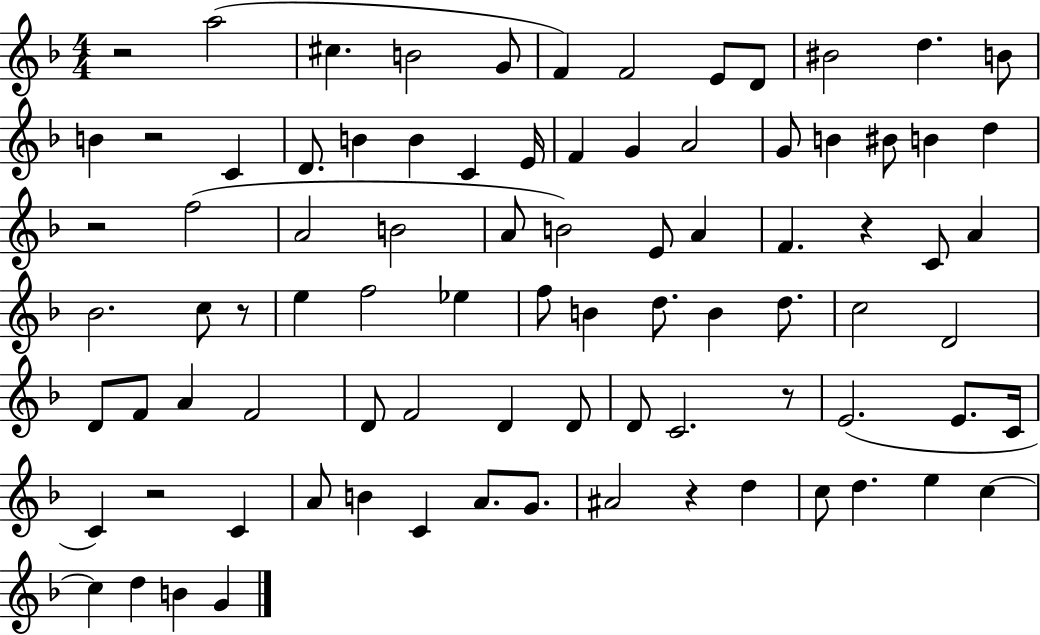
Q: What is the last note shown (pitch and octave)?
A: G4